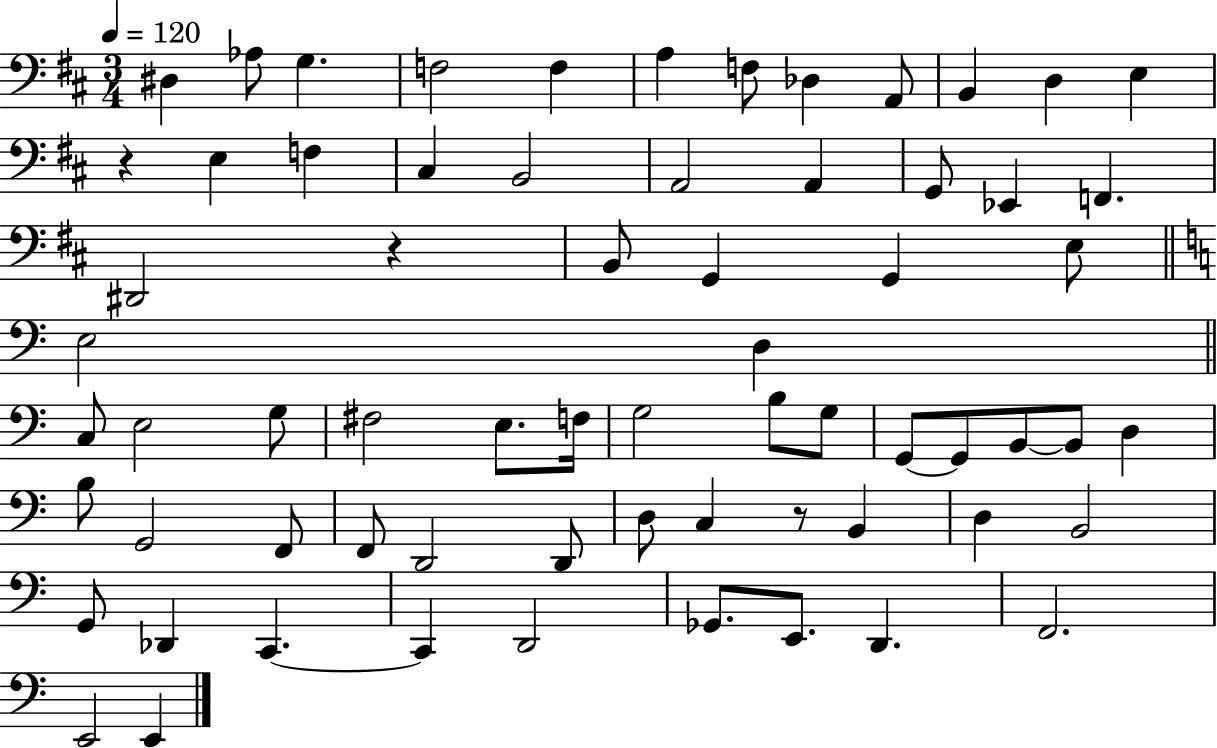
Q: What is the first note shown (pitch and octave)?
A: D#3